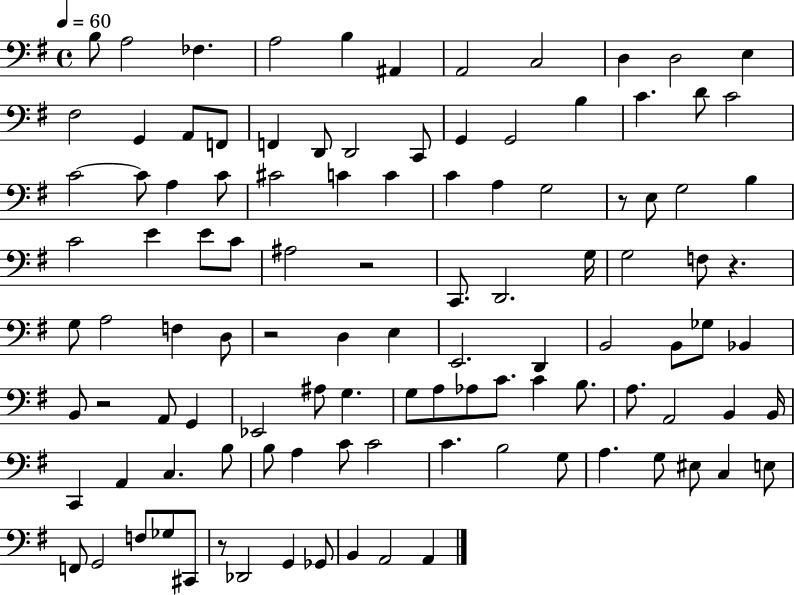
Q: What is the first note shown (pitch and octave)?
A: B3